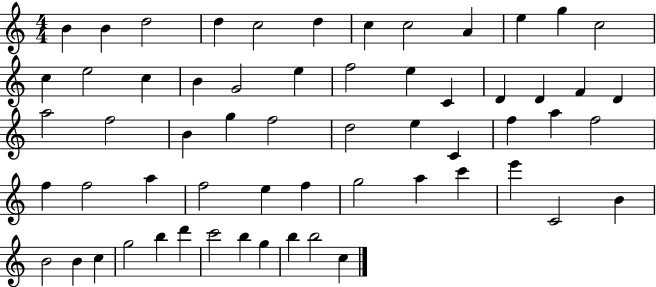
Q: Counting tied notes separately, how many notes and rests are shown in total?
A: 60